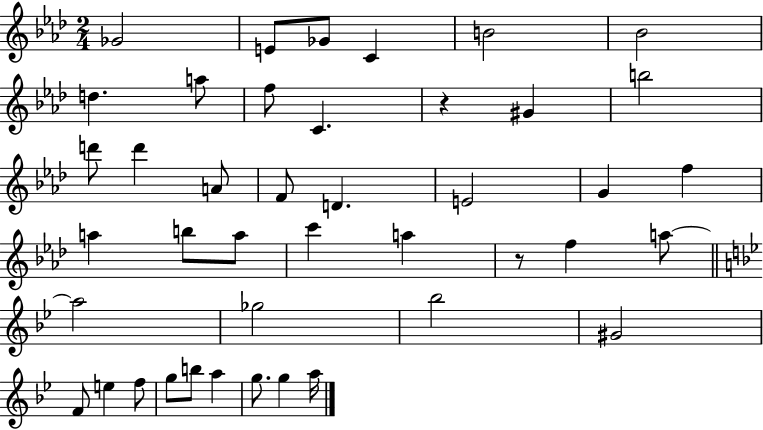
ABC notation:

X:1
T:
M:2/4
L:1/8
K:Ab
_G4 | =E _G C2 | =B4 | B4 |
=d3 =a | f C3 | z2 ^G2 | =b4 |
=d' =d'2 =A | F =D3 | =E4 | G2 f2 |
=a2 =b =a | c'2 =a2 | z f2 =a- ||
K:Gm
a4 | _g4 | b4 | ^G4 |
F =e2 f | g =b a2 | g3/2 g2 a/2 |]